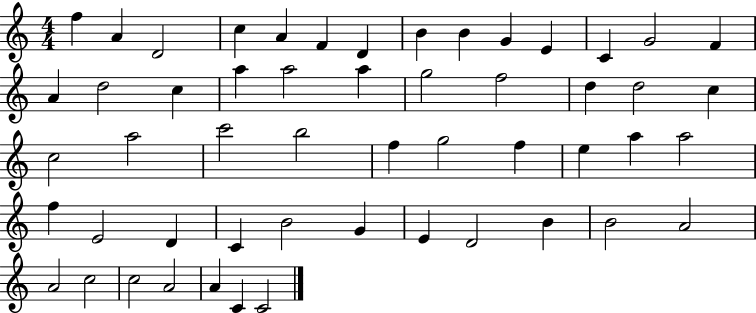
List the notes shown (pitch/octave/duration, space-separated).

F5/q A4/q D4/h C5/q A4/q F4/q D4/q B4/q B4/q G4/q E4/q C4/q G4/h F4/q A4/q D5/h C5/q A5/q A5/h A5/q G5/h F5/h D5/q D5/h C5/q C5/h A5/h C6/h B5/h F5/q G5/h F5/q E5/q A5/q A5/h F5/q E4/h D4/q C4/q B4/h G4/q E4/q D4/h B4/q B4/h A4/h A4/h C5/h C5/h A4/h A4/q C4/q C4/h